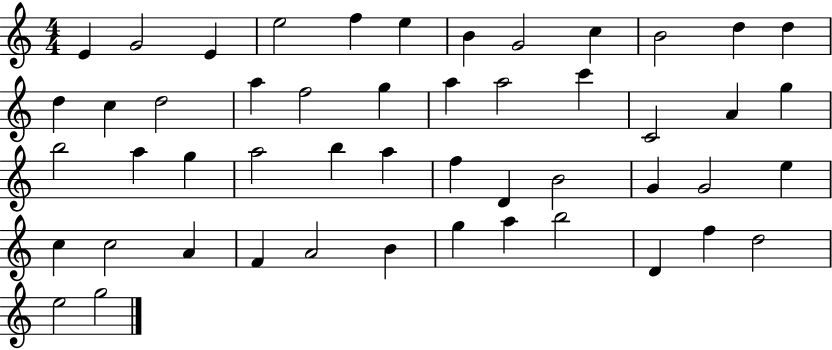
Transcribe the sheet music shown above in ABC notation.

X:1
T:
M:4/4
L:1/8
K:C
E2 G4 E2 | e4 f2 e2 | B2 G4 c2 | B4 d2 d2 |
d2 c2 d4 | a2 f4 g2 | a2 a4 c'2 | C4 A2 g2 |
b4 a2 g2 | a4 b2 a2 | f2 D2 B4 | G2 G4 e2 |
c2 c4 A2 | F2 A4 B2 | g2 a2 b4 | D2 f2 d4 |
e4 g4 |]